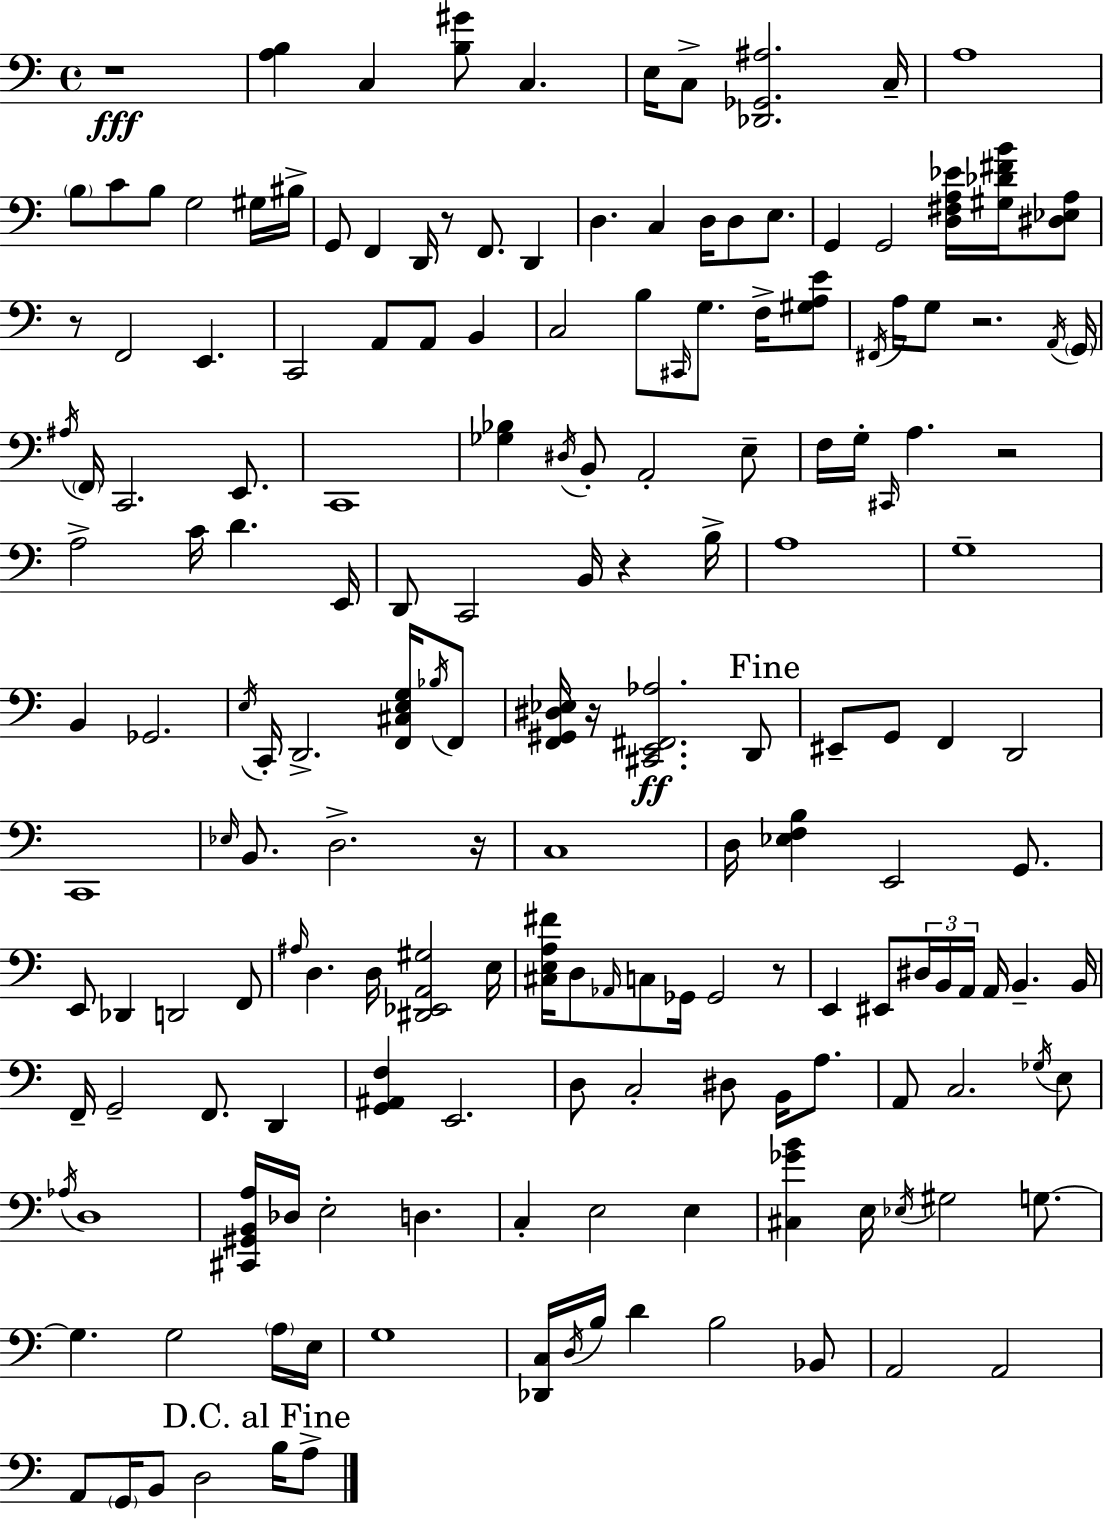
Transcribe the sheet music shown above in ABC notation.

X:1
T:
M:C
L:1/8
K:Am clef=bass
!fff!z8 | [A,B,]2 C,2 [B,^G] C,3 | E,/2 !accent!C, [_D,,_G,,^A,]6 !tenuto!C,/2 | A,8 |
B, C B, G,4 ^G,/2 !accent!^B,/2 | G,, F,,2 D,,/2 z F,,3/2 D,,2 | D,3 C,2 D,/2 D, E,3/2 | G,,2 G,,4 [D,^F,A,_E]/2 [^G,_D^FB]/2 [^D,_E,A,] |
z F,,4 E,,3 | C,,4 A,, A,, B,,2 | C,4 B, {^C,,/2} G,3/2 !accent!F,/2 [^G,A,E] | {/^F,,/2} A,/2 G, z6 {/A,,/2} G,,/2 |
{/^A,/2} F,,/2 C,,6 E,,3/2 | C,,8 | [_G,_B,]2 {/^D,/2} .=B,, .A,,4 !tenuto!E, | F,/2 .G,/2 {^C,,/2} A,3 z4 |
!accent!A,4 C/2 D3 E,,/2 | D,, C,,4 B,,/2 z2 !accent!B,/2 | A,8 | !tenuto!G,8 |
B,,2 _G,,6 | {/E,/2} .C,,/2 !accent!D,,6 [F,,^C,E,G,]/2 {/_B,/2} F,, | [F,,^G,,^D,_E,]/2 z/2 !ff![^C,,=E,,^F,,_A,]6 =D,, "^Fine"| !tenuto!^E,, G,, F,,2 D,,4 |
C,,8 | {_E,/2} B,,3/2 !accent!D,6 z/2 | C,8 | D,/2 [_E,F,B,]2 =E,,4 G,,3/2 |
E,, _D,,2 =D,,4 F,, | {^A,/2} D,3 D,/2 [^D,,_E,,=A,,^G,]4 =E,/2 | [^C,E,A,^F]/2 D, {_A,,/2} =C, _G,,/2 _G,,4 z | E,,2 ^E,, (3^D,/2 B,,/2 A,,/2 A,,/2 !tenuto!B,,3 B,,/2 |
!tenuto!F,,/2 !tenuto!G,,4 F,,3/2 D,,2 | [G,,^A,,F,]2 E,,6 | D, .C,4 ^D, B,,/2 A,3/2 | A,, C,6 {/_G,/2} E, |
{/_A,/2} D,8 | [^C,,^G,,B,,A,]/2 _D,/2 .E,4 =D,3 | .C,2 E,4 E,2 | [^C,_GB]2 E,/2 {/_E,/2} ^G,4 =G,3/2- |
G,3 G,4 A,/2 E,/2 | G,8 | [_D,,C,]/2 {/=D,/2} B,/2 =D2 B,4 _B,, | A,,4 A,,4 |
A,, G,,/2 B,, D,4 B,/2 !accent!A, "^D.C. al Fine"|]